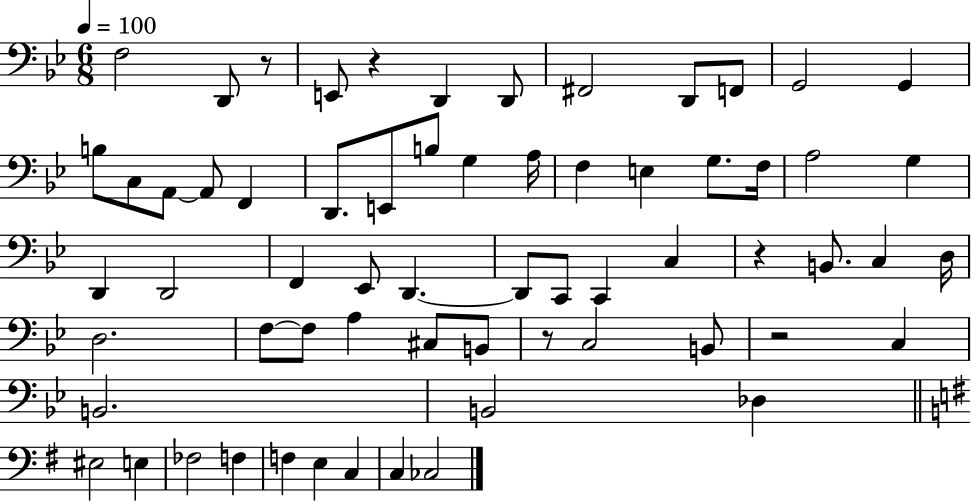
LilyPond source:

{
  \clef bass
  \numericTimeSignature
  \time 6/8
  \key bes \major
  \tempo 4 = 100
  f2 d,8 r8 | e,8 r4 d,4 d,8 | fis,2 d,8 f,8 | g,2 g,4 | \break b8 c8 a,8~ a,8 f,4 | d,8. e,8 b8 g4 a16 | f4 e4 g8. f16 | a2 g4 | \break d,4 d,2 | f,4 ees,8 d,4.~ | d,8 c,8 c,4 c4 | r4 b,8. c4 d16 | \break d2. | f8~ f8 a4 cis8 b,8 | r8 c2 b,8 | r2 c4 | \break b,2. | b,2 des4 | \bar "||" \break \key g \major eis2 e4 | fes2 f4 | f4 e4 c4 | c4 ces2 | \break \bar "|."
}